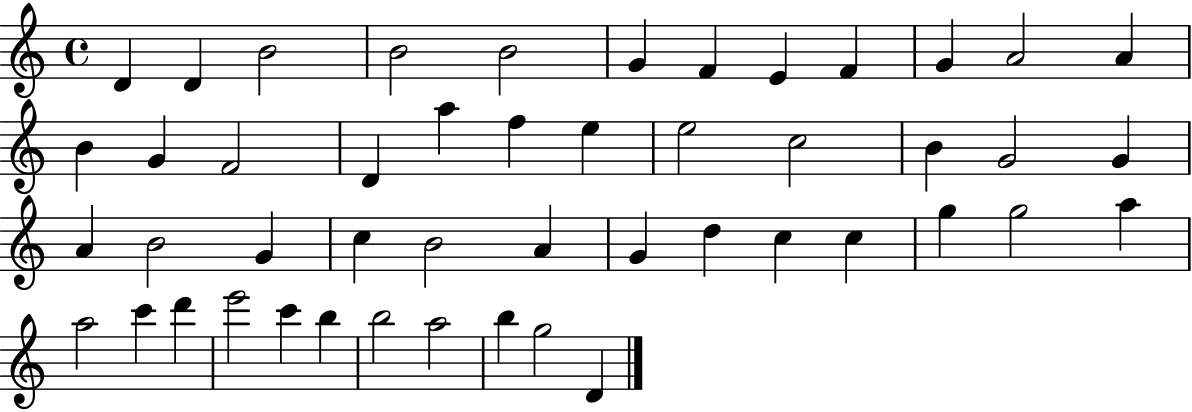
{
  \clef treble
  \time 4/4
  \defaultTimeSignature
  \key c \major
  d'4 d'4 b'2 | b'2 b'2 | g'4 f'4 e'4 f'4 | g'4 a'2 a'4 | \break b'4 g'4 f'2 | d'4 a''4 f''4 e''4 | e''2 c''2 | b'4 g'2 g'4 | \break a'4 b'2 g'4 | c''4 b'2 a'4 | g'4 d''4 c''4 c''4 | g''4 g''2 a''4 | \break a''2 c'''4 d'''4 | e'''2 c'''4 b''4 | b''2 a''2 | b''4 g''2 d'4 | \break \bar "|."
}